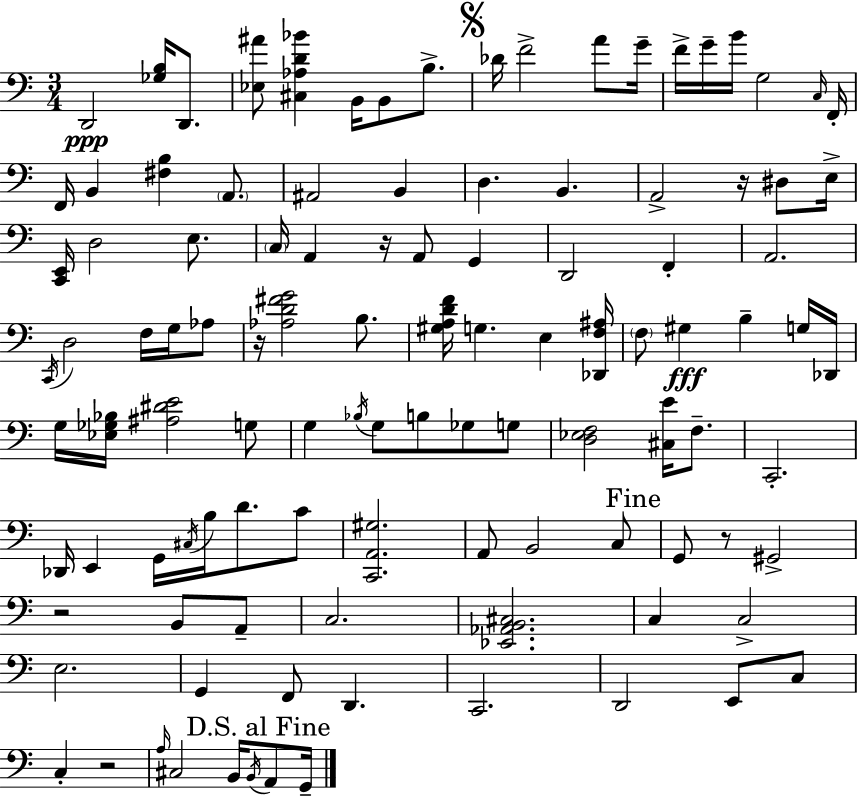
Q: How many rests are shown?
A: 6